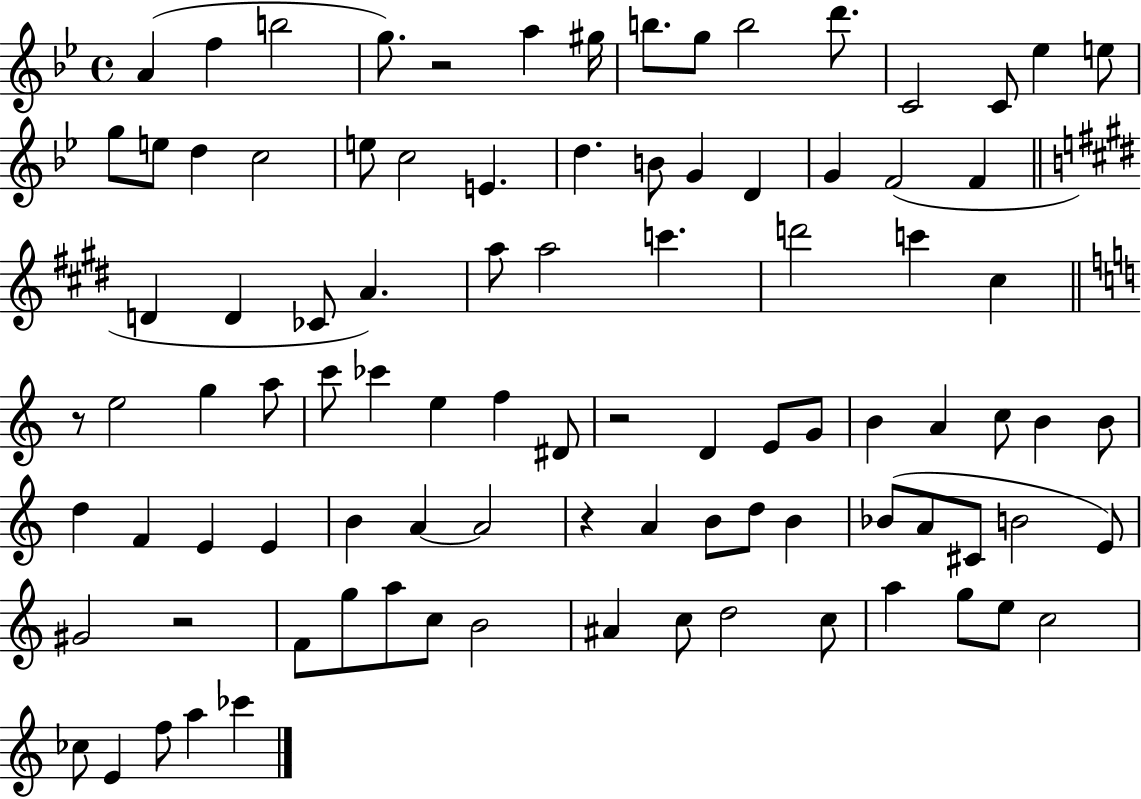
A4/q F5/q B5/h G5/e. R/h A5/q G#5/s B5/e. G5/e B5/h D6/e. C4/h C4/e Eb5/q E5/e G5/e E5/e D5/q C5/h E5/e C5/h E4/q. D5/q. B4/e G4/q D4/q G4/q F4/h F4/q D4/q D4/q Cb4/e A4/q. A5/e A5/h C6/q. D6/h C6/q C#5/q R/e E5/h G5/q A5/e C6/e Cb6/q E5/q F5/q D#4/e R/h D4/q E4/e G4/e B4/q A4/q C5/e B4/q B4/e D5/q F4/q E4/q E4/q B4/q A4/q A4/h R/q A4/q B4/e D5/e B4/q Bb4/e A4/e C#4/e B4/h E4/e G#4/h R/h F4/e G5/e A5/e C5/e B4/h A#4/q C5/e D5/h C5/e A5/q G5/e E5/e C5/h Cb5/e E4/q F5/e A5/q Cb6/q